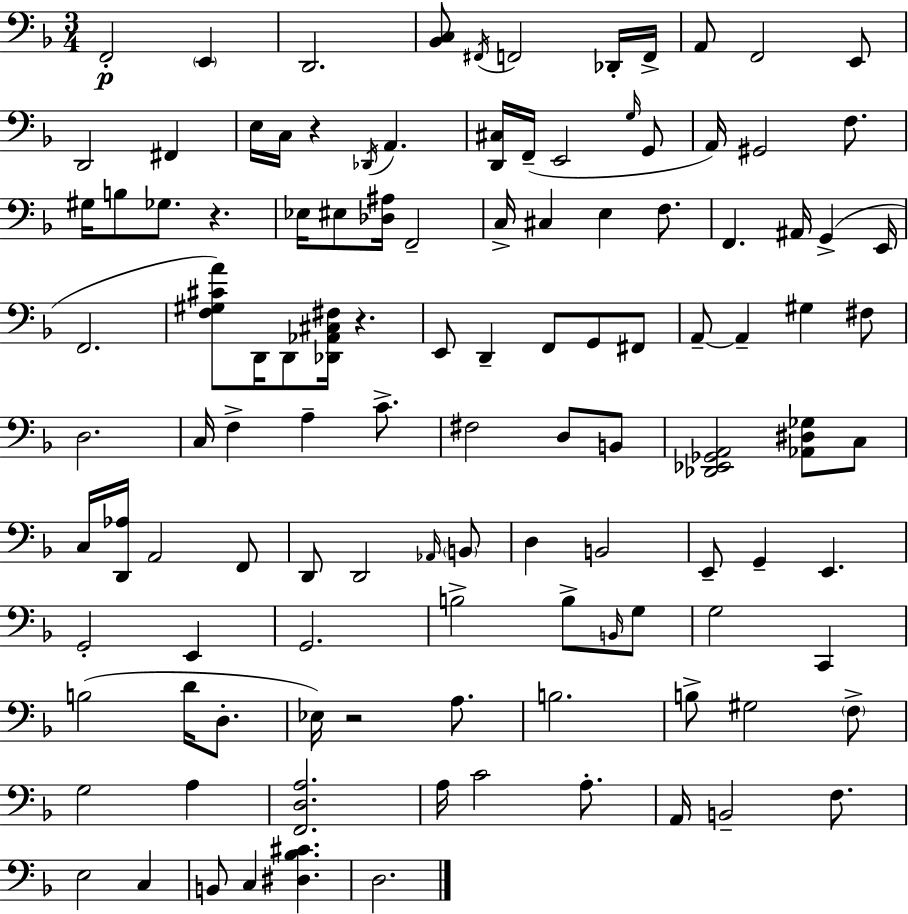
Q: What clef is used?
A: bass